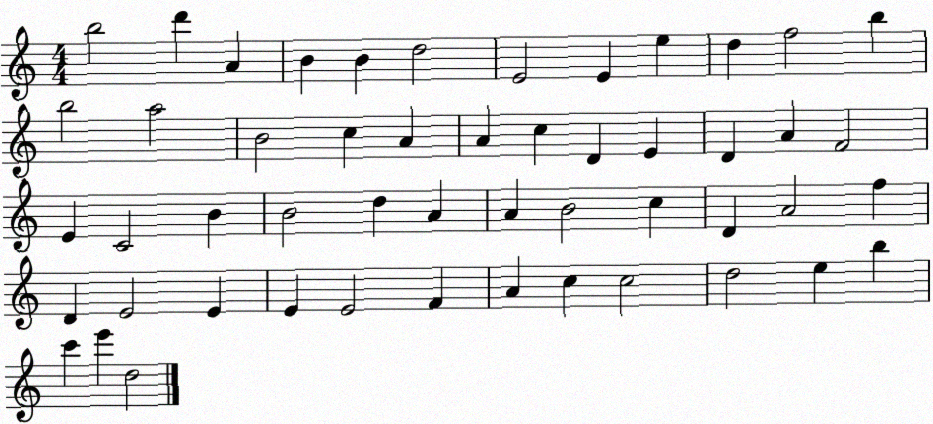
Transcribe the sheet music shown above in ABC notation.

X:1
T:
M:4/4
L:1/8
K:C
b4 d'2 A2 | B2 B2 d4 | E4 E2 e2 | d2 f4 b2 |
b4 a4 | B4 c2 A2 | A2 c2 D2 E2 | D2 A2 F4 |
E2 C4 B2 | B4 d2 A2 | A2 B4 c2 | D2 A4 f2 |
D2 E4 E2 | E2 E4 F2 | A2 c2 c4 | d4 e2 b2 |
c'2 e'2 d4 |]